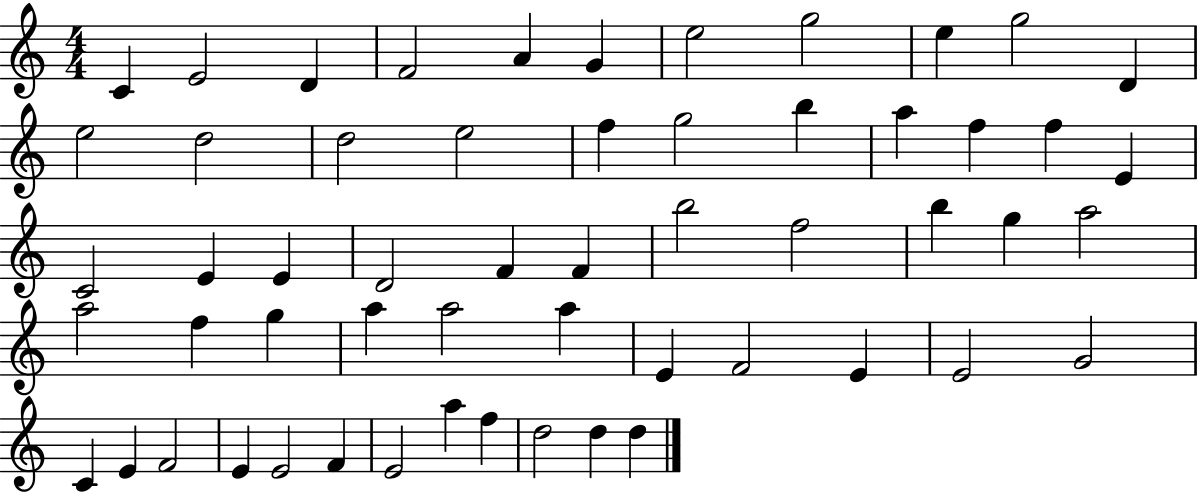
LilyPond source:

{
  \clef treble
  \numericTimeSignature
  \time 4/4
  \key c \major
  c'4 e'2 d'4 | f'2 a'4 g'4 | e''2 g''2 | e''4 g''2 d'4 | \break e''2 d''2 | d''2 e''2 | f''4 g''2 b''4 | a''4 f''4 f''4 e'4 | \break c'2 e'4 e'4 | d'2 f'4 f'4 | b''2 f''2 | b''4 g''4 a''2 | \break a''2 f''4 g''4 | a''4 a''2 a''4 | e'4 f'2 e'4 | e'2 g'2 | \break c'4 e'4 f'2 | e'4 e'2 f'4 | e'2 a''4 f''4 | d''2 d''4 d''4 | \break \bar "|."
}